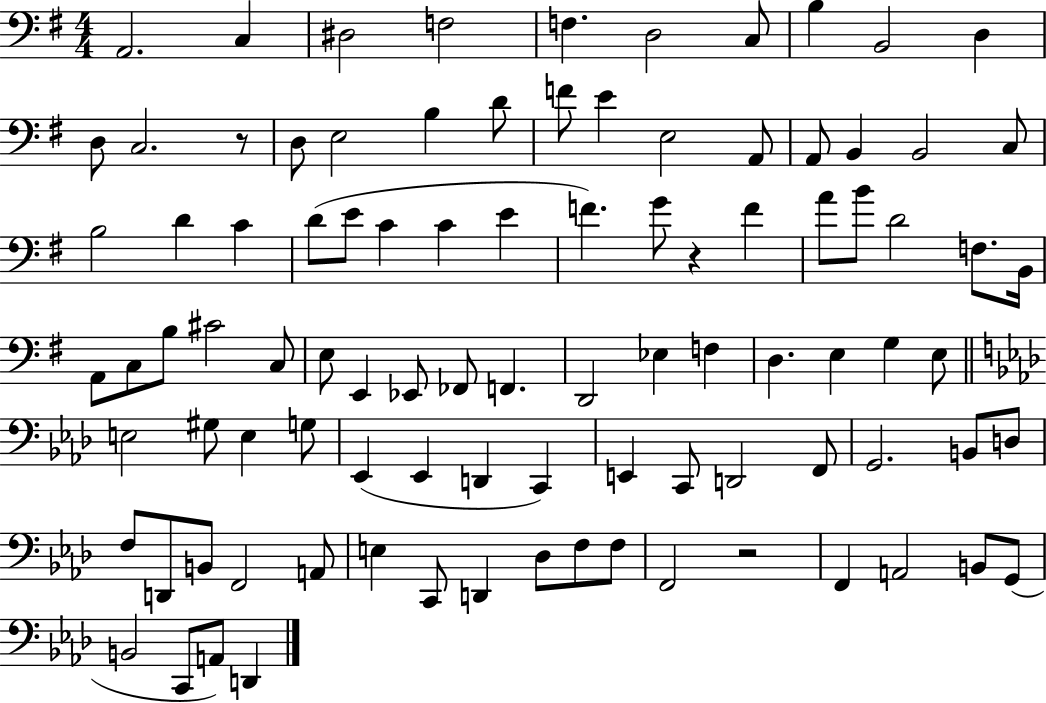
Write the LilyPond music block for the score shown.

{
  \clef bass
  \numericTimeSignature
  \time 4/4
  \key g \major
  a,2. c4 | dis2 f2 | f4. d2 c8 | b4 b,2 d4 | \break d8 c2. r8 | d8 e2 b4 d'8 | f'8 e'4 e2 a,8 | a,8 b,4 b,2 c8 | \break b2 d'4 c'4 | d'8( e'8 c'4 c'4 e'4 | f'4.) g'8 r4 f'4 | a'8 b'8 d'2 f8. b,16 | \break a,8 c8 b8 cis'2 c8 | e8 e,4 ees,8 fes,8 f,4. | d,2 ees4 f4 | d4. e4 g4 e8 | \break \bar "||" \break \key aes \major e2 gis8 e4 g8 | ees,4( ees,4 d,4 c,4) | e,4 c,8 d,2 f,8 | g,2. b,8 d8 | \break f8 d,8 b,8 f,2 a,8 | e4 c,8 d,4 des8 f8 f8 | f,2 r2 | f,4 a,2 b,8 g,8( | \break b,2 c,8 a,8) d,4 | \bar "|."
}